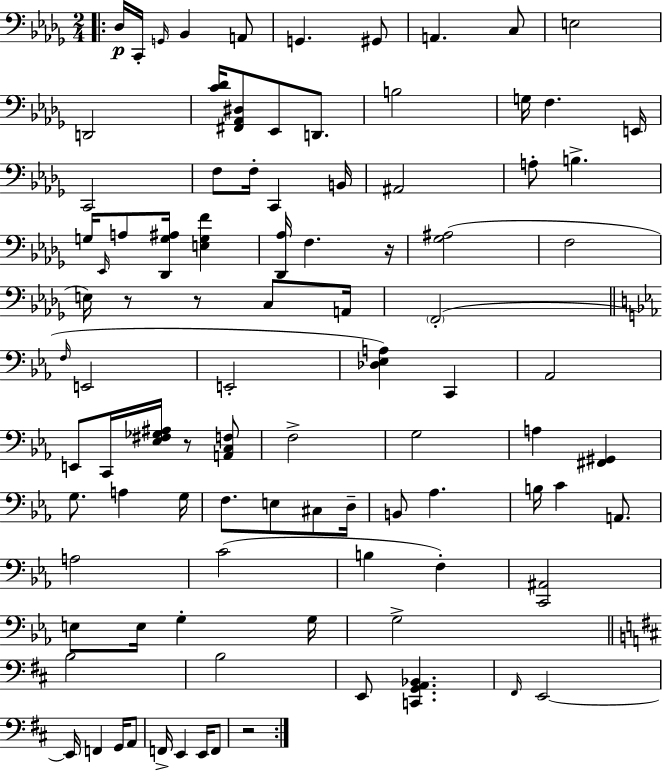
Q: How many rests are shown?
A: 5